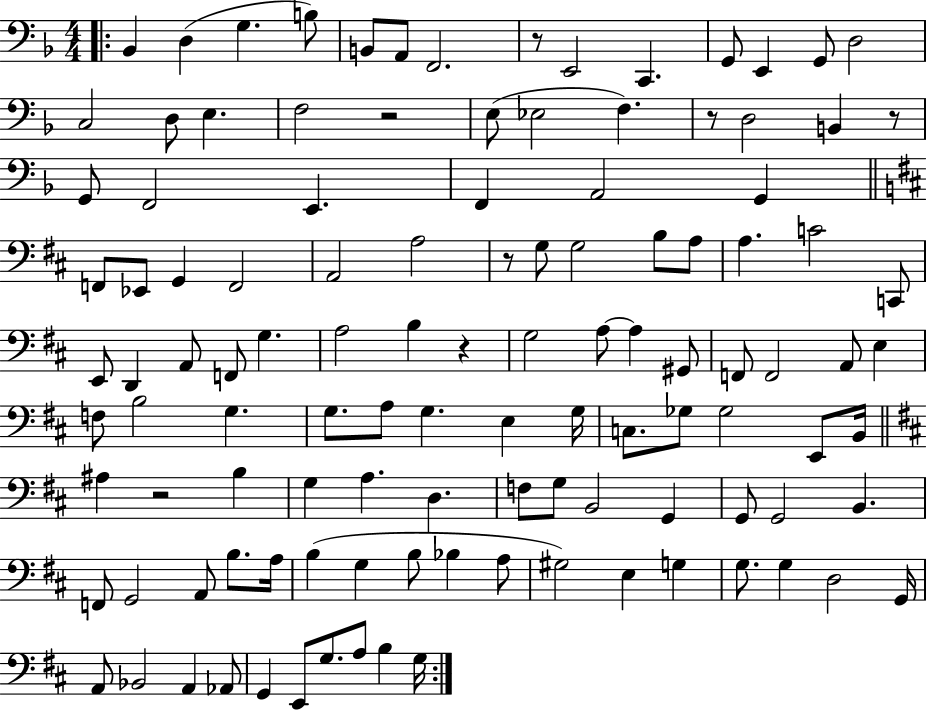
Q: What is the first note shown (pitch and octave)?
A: Bb2